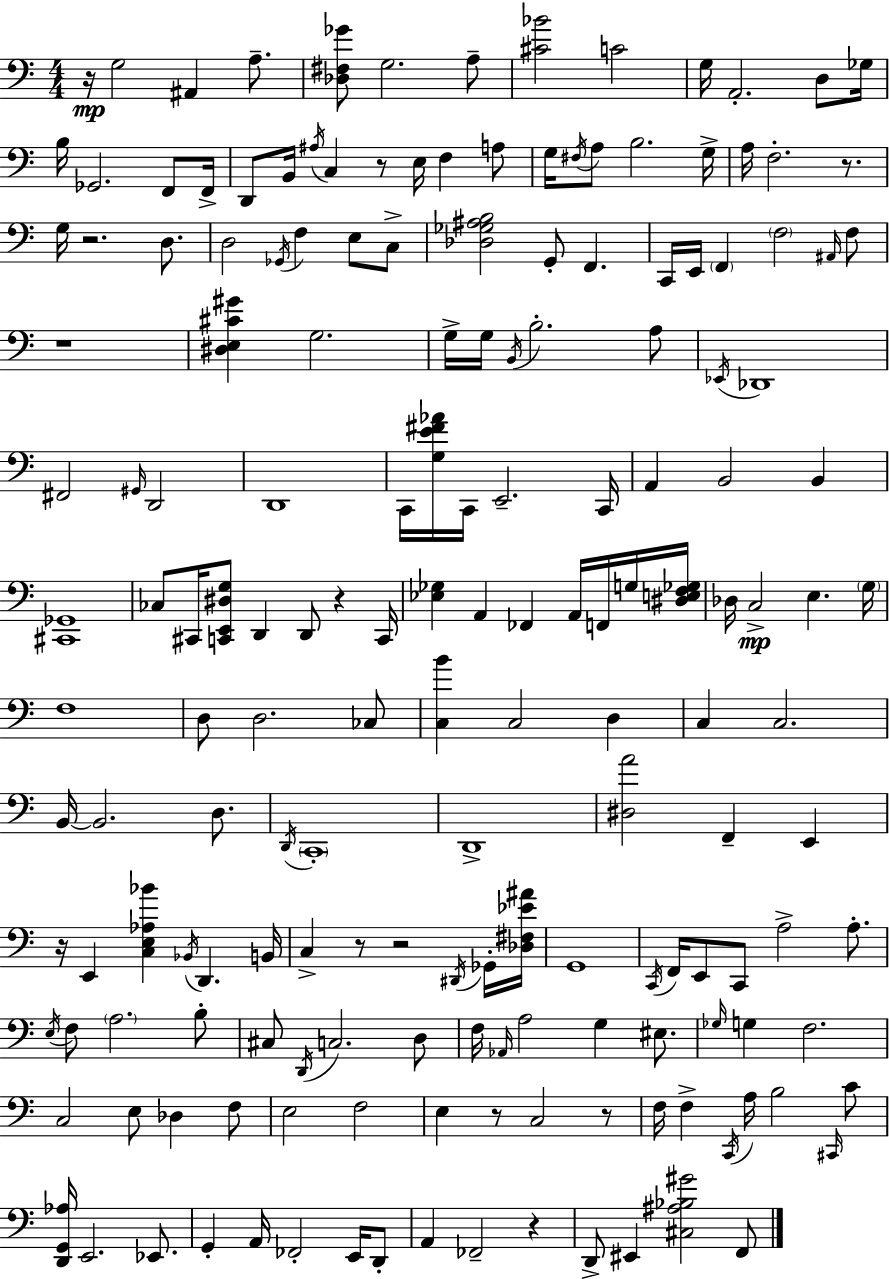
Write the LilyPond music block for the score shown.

{
  \clef bass
  \numericTimeSignature
  \time 4/4
  \key a \minor
  r16\mp g2 ais,4 a8.-- | <des fis ges'>8 g2. a8-- | <cis' bes'>2 c'2 | g16 a,2.-. d8 ges16 | \break b16 ges,2. f,8 f,16-> | d,8 b,16 \acciaccatura { ais16 } c4 r8 e16 f4 a8 | g16 \acciaccatura { fis16 } a8 b2. g16-> | a16 f2.-. r8. | \break g16 r2. d8. | d2 \acciaccatura { ges,16 } f4 e8 c8-> | <des ges ais b>2 g,8-. f,4. | c,16 e,16 \parenthesize f,4 \parenthesize f2 \grace { ais,16 } f8 | \break r1 | <dis e cis' gis'>4 g2. | g16-> g16 \acciaccatura { b,16 } b2.-. a8 | \acciaccatura { ees,16 } des,1 | \break fis,2 \grace { gis,16 } d,2 | d,1 | c,16 <g e' fis' aes'>16 c,16 e,2.-- c,16 | a,4 b,2 b,4 | \break <cis, ges,>1 | ces8 cis,16 <c, e, dis g>8 d,4 d,8 r4 c,16 | <ees ges>4 a,4 fes,4 a,16 f,16 g16 <dis e f ges>16 | des16 c2->\mp e4. \parenthesize g16 | \break f1 | d8 d2. ces8 | <c b'>4 c2 d4 | c4 c2. | \break b,16~ b,2. d8. | \acciaccatura { d,16 } \parenthesize c,1-. | d,1-> | <dis a'>2 f,4-- e,4 | \break r16 e,4 <c e aes bes'>4 \acciaccatura { bes,16 } d,4. b,16 | c4-> r8 r2 \acciaccatura { dis,16 } ges,16-. <des fis ees' ais'>16 | g,1 | \acciaccatura { c,16 } f,16 e,8 c,8 a2-> a8.-. | \break \acciaccatura { e16 } f8 \parenthesize a2. b8-. | cis8 \acciaccatura { d,16 } c2. d8 | f16 \grace { aes,16 } a2 g4 eis8. | \grace { ges16 } g4 f2. | \break c2 e8 des4 f8 | e2 f2 | e4 r8 c2 r8 | f16 f4-> \acciaccatura { c,16 } a16 b2 \grace { cis,16 } c'8 | \break <d, g, aes>16 e,2. ees,8. | g,4-. a,16 fes,2-. e,16 d,8-. | a,4 fes,2-- r4 | d,8-> eis,4 <cis ais bes gis'>2 f,8 | \break \bar "|."
}